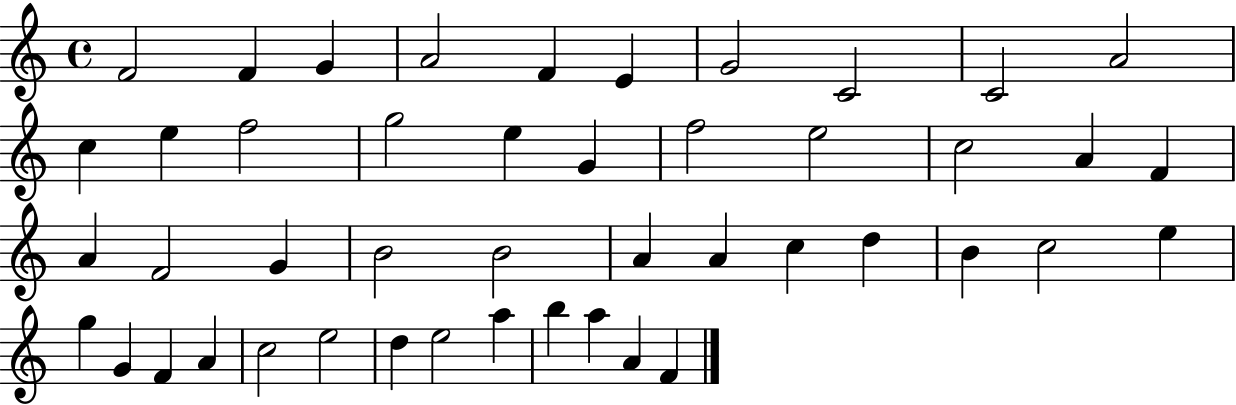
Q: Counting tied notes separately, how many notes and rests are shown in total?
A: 46